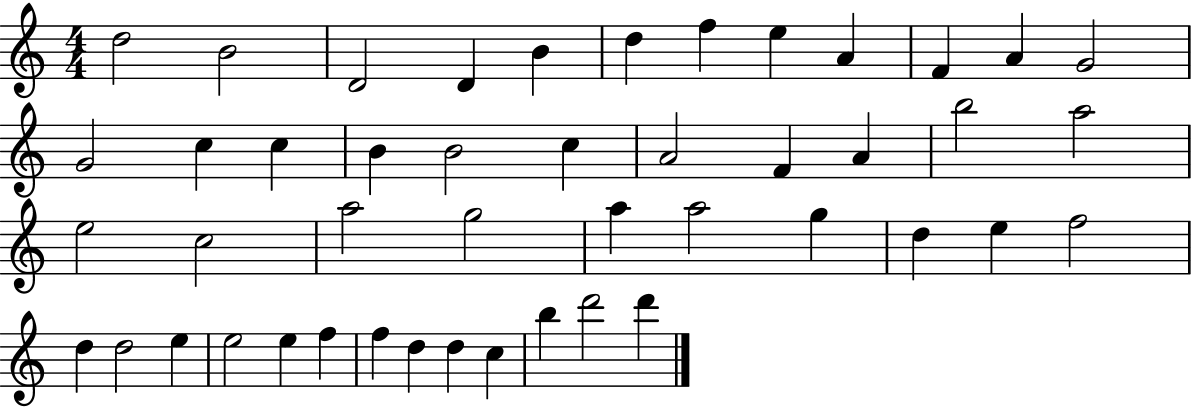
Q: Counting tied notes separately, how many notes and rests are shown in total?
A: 46